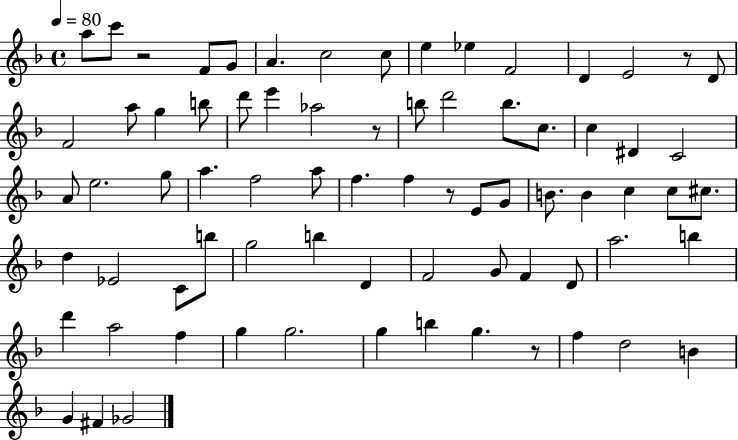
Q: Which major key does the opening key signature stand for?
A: F major